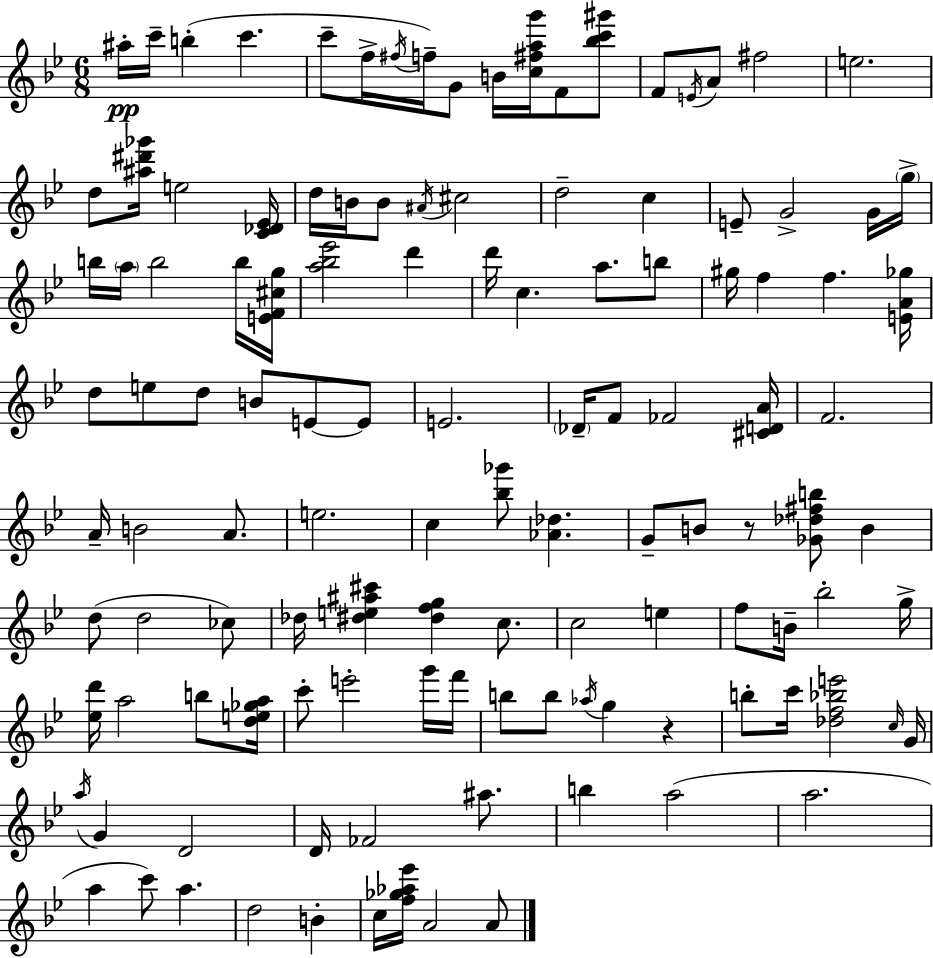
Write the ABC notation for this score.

X:1
T:
M:6/8
L:1/8
K:Bb
!pp!.^a/2 !tenuto!c'/2 (.=b2 c'3 | !tenuto!c' !accent!f/2 {/^f/2} !tenuto!=f/2) G =B/2 [c^fag']/2 =F [_bc'^g'] | F {/=E/2} A ^f4 | =e6 |
d [^a^d'_g']/2 =e4 [C_D_E]/2 | d/2 =B/2 =B {/^A/2} ^c4 | !tenuto!d4 c2 | !tenuto!=E !accent!G4 G/2 !accent!g/2 |
=b/2 a/2 =b4 =b/2 [=EF^cg]/2 | [abe']4 d'2 | d'/2 c3 a3/2 =b | ^g/2 f2 f3 [=EA_g]/2 |
d =e d =B =E- =E | =E6 | !tenuto!_D/2 F _F4 [^C=DA]/2 | F6 |
!tenuto!A/2 =B4 A3/2 | =e6 | c2 [b_g'] [_A_d]3 | !tenuto!G =B z [_G_d^f=b] =B2 |
(d d4 _c) | _d/2 [^d=e^a^c']2 [^dfg]2 =c3/2 | c4 =e2 | f !tenuto!=B/2 ._b4 !accent!g/2 |
[ed']/2 a4 =b [d=e_ga]/2 | .c' .=e'4 g'/2 f'/2 | =b =b {/_a/2} g2 z2 | .=b c'/2 [_df_b=e']4 {c/2} G/2 |
{/a/2} G2 D4 | D/2 _F4 ^a3/2 | =b2 (a4 | a6 |
a2 c') a3 | d4 .=B2 | c/2 [f_g_ae']/2 =A4 =A |]